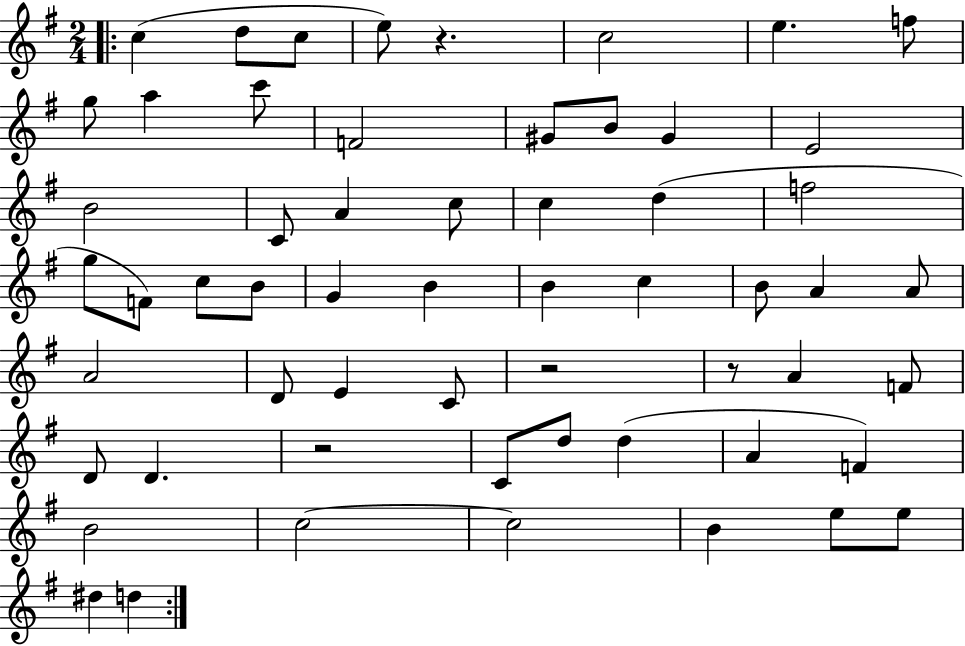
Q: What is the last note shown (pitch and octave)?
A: D5